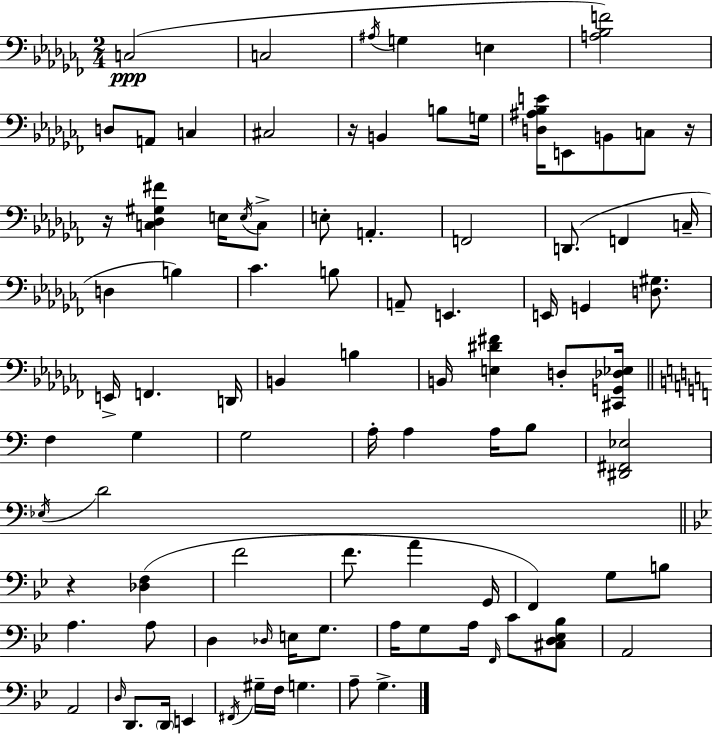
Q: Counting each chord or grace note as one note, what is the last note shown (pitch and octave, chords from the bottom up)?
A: G3